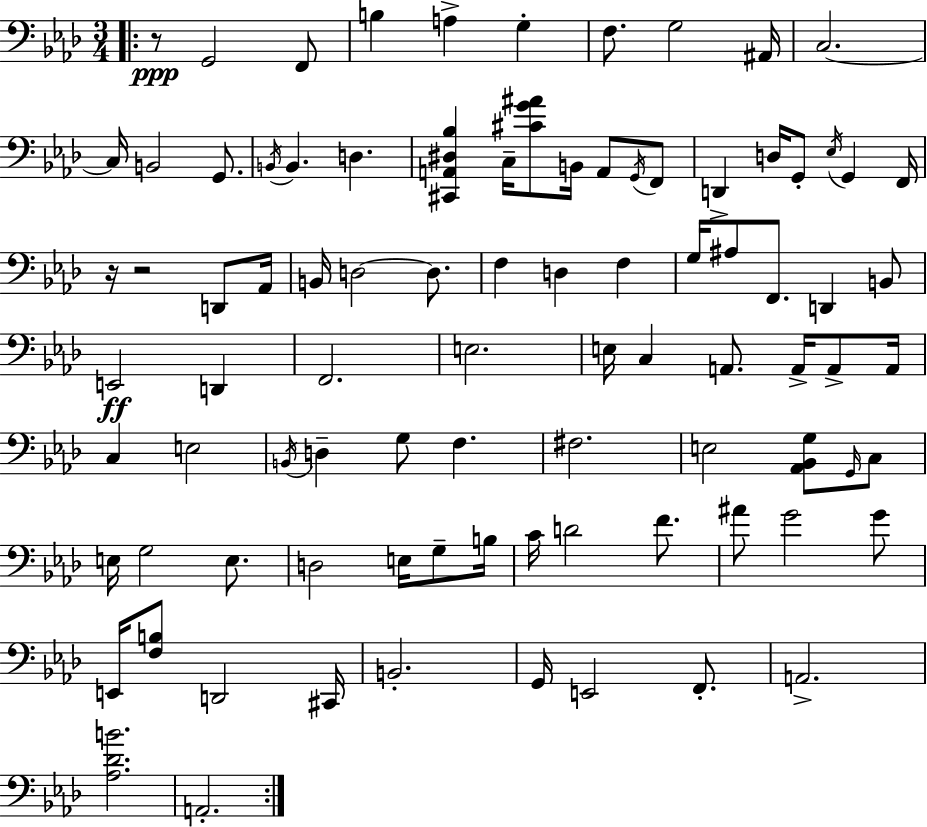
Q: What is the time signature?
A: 3/4